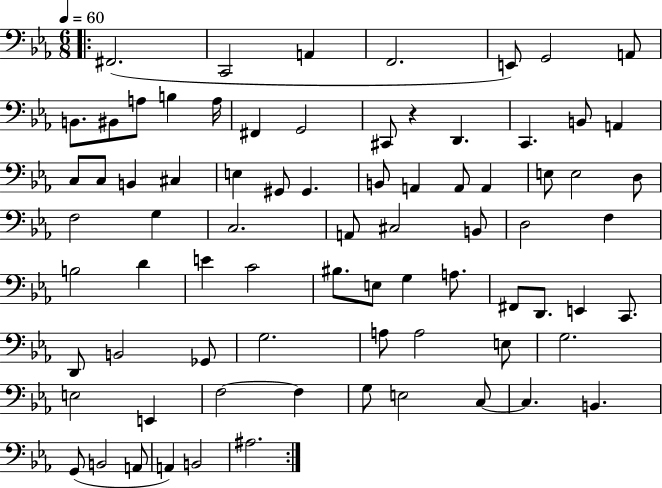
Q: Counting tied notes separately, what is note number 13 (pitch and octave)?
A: F#2